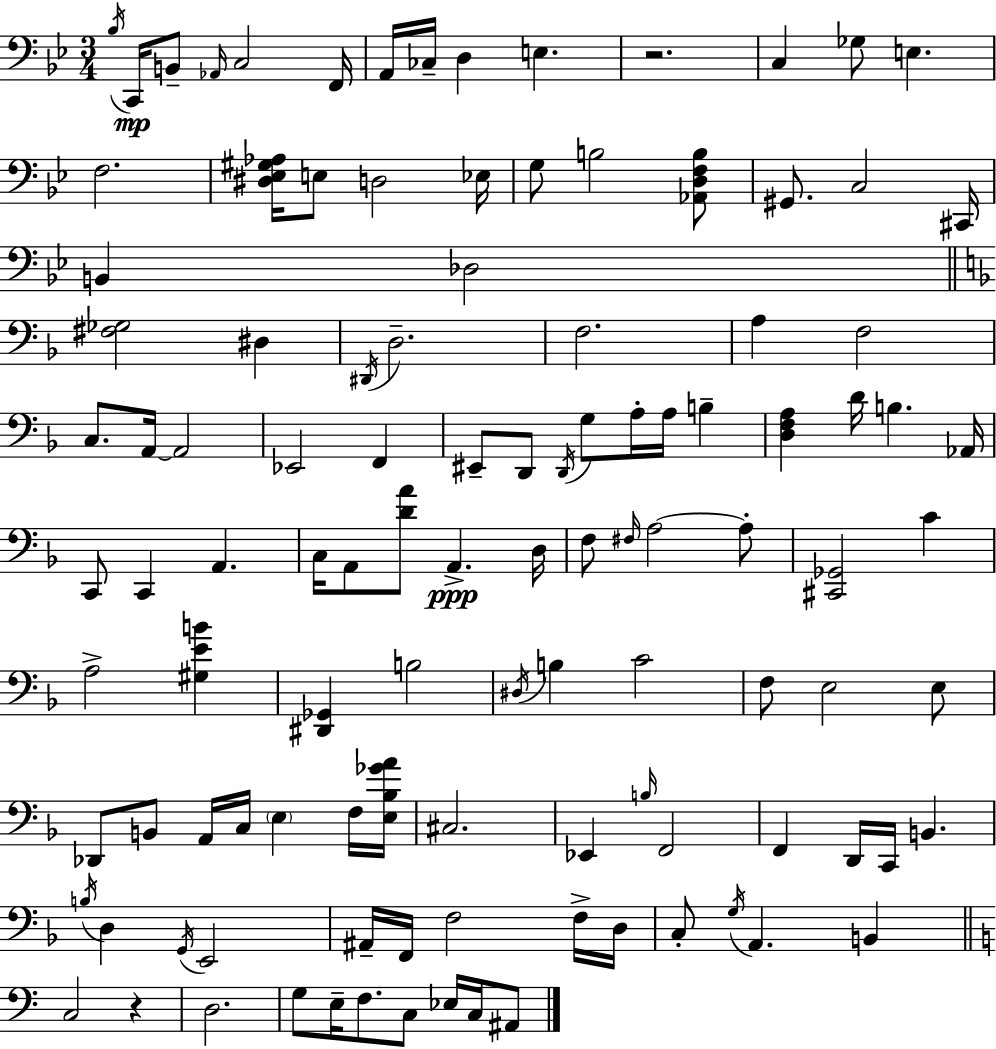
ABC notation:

X:1
T:
M:3/4
L:1/8
K:Bb clef=bass
{/B,/2} !mp!C,,/2 !tenuto!=B,, {_A,,/2} C,4 F,,/2 | A,,/2 !tenuto!_C,/2 D,2 =E,3 | z6 | C,2 _G, =E,3 |
F,6 | [^D,E,^G,_A,]/2 =E, =D,4 _E,/2 | G, =B,4 [_A,,D,F,=B,] | ^G,,3/2 C,4 ^C,,/2 |
=B,,2 _D,4 ||
K:F clef=bass
[^F,_G,]4 ^D,2 | {/^D,,/2} !tenuto!=D,6 | F,6 | A,2 F,4 |
C,3/2 A,,/2- A,,4 | _E,,4 F,,2 | !tenuto!^E,, D,, {/D,,/2} G, .A,/2 A,/2 !tenuto!=B,2 | [D,F,A,]2 D/2 =B,3 _A,,/2 |
C,, C,,2 A,,3 | C,/2 A,, [DA] !ppp!!accent!A,,3 D,/2 | F, {^F,/2} A,4- .A, | [^C,,_G,,]4 =C2 |
!accent!A,4 [^G,E=B]2 | [^D,,_G,,]2 =B,4 | {/^D,/2} =B,2 C4 | F, E,4 E, |
_D,, =B,, A,,/2 C,/2 E,2 F,/2 [E,_B,_GA]/2 | ^C,6 | _E,,2 {=B,/2} F,,4 | F,,2 D,,/2 C,,/2 =B,,3 |
{/=B,/2} D,2 {/G,,/2} E,,4 | !tenuto!^A,,/2 F,,/2 F,4 !accent!F,/2 D,/2 | .C, {/G,/2} A,,3 =B,,2 ||
K:C clef=bass
C,4 z2 | D,6 | G, !tenuto!E,/2 F,3/2 C, _E,/2 C,/2 ^A,, |]